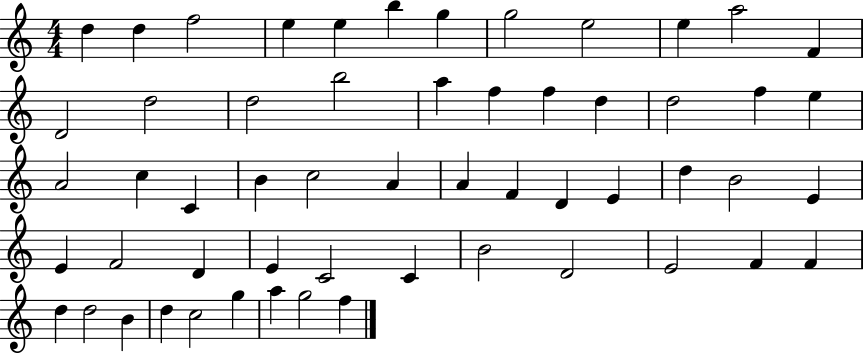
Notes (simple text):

D5/q D5/q F5/h E5/q E5/q B5/q G5/q G5/h E5/h E5/q A5/h F4/q D4/h D5/h D5/h B5/h A5/q F5/q F5/q D5/q D5/h F5/q E5/q A4/h C5/q C4/q B4/q C5/h A4/q A4/q F4/q D4/q E4/q D5/q B4/h E4/q E4/q F4/h D4/q E4/q C4/h C4/q B4/h D4/h E4/h F4/q F4/q D5/q D5/h B4/q D5/q C5/h G5/q A5/q G5/h F5/q